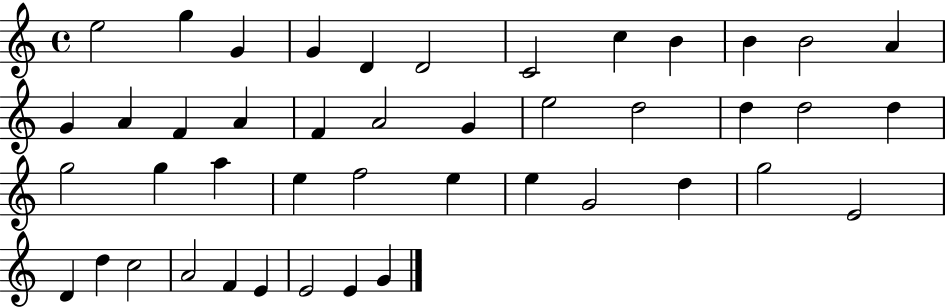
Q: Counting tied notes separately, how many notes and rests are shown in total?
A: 44